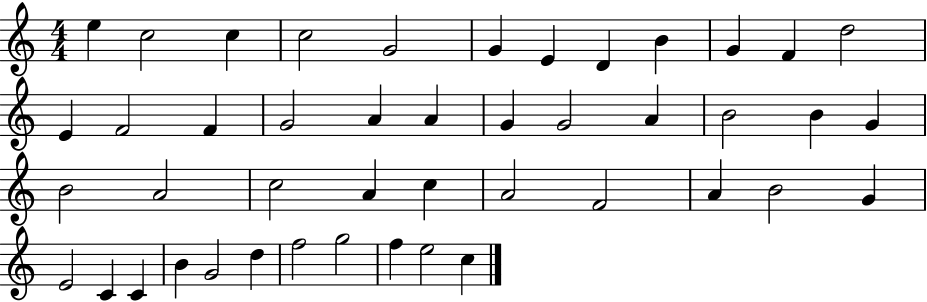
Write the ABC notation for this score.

X:1
T:
M:4/4
L:1/8
K:C
e2 c4 c2 | c4 G4 | G2 E2 D2 B2 | G2 F2 d4 |
E2 F4 F2 | G4 A2 A2 | G2 G4 A2 | B4 B2 G2 |
B4 A4 | c4 A2 c2 | A4 F4 | A2 B4 G2 |
E4 C2 C2 | B2 G4 d2 | f4 g4 | f2 e4 c2 |]